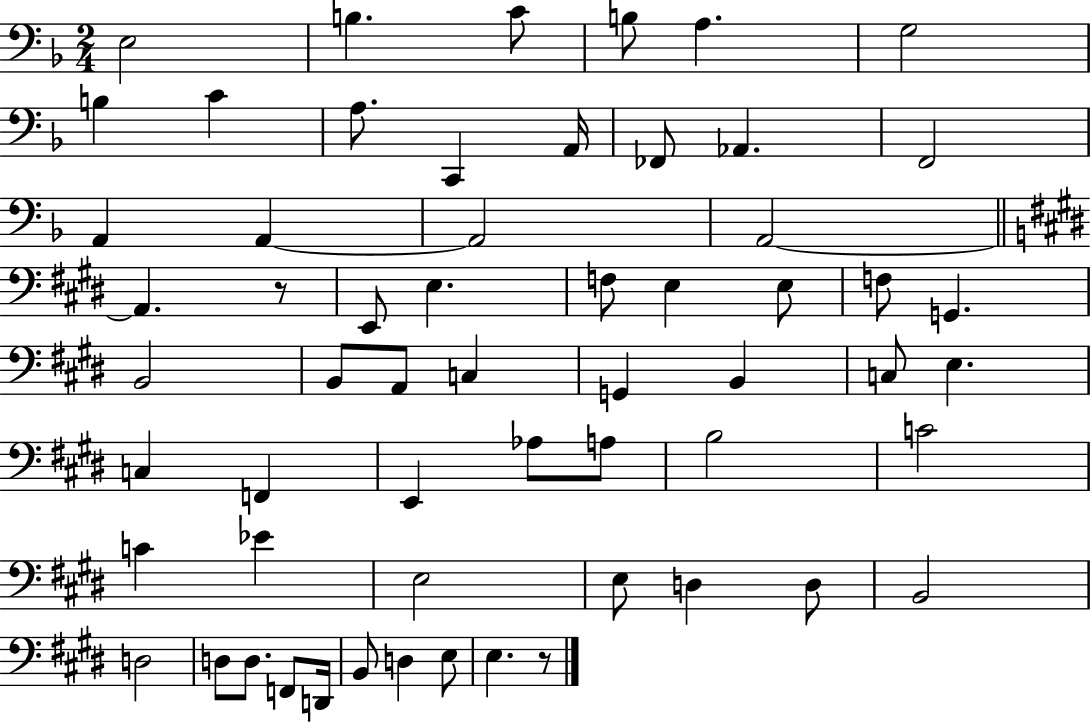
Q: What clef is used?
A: bass